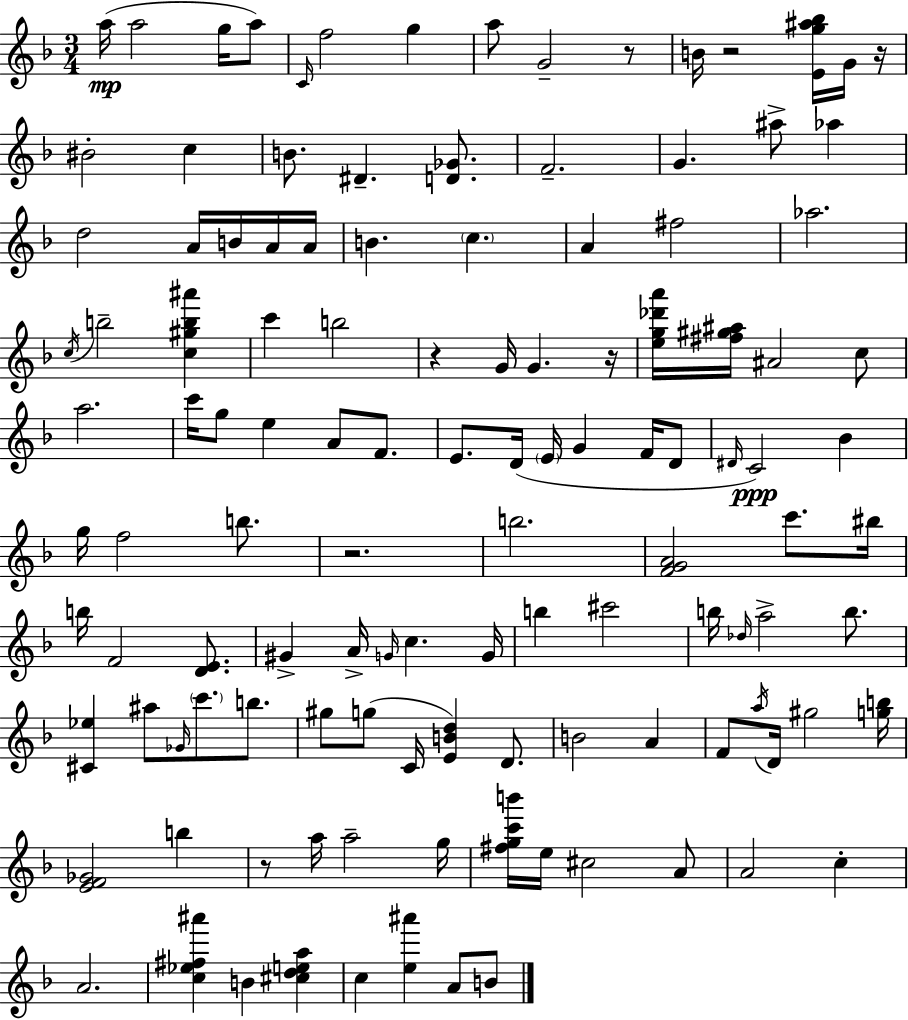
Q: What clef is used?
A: treble